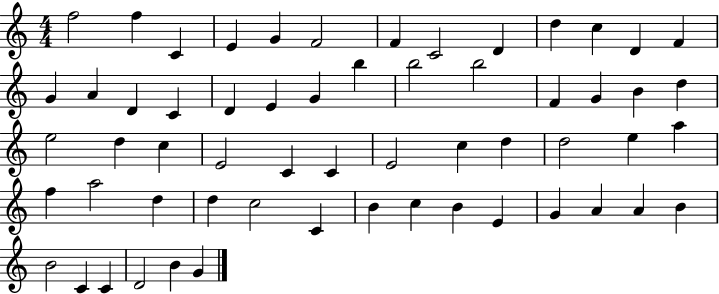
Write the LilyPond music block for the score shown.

{
  \clef treble
  \numericTimeSignature
  \time 4/4
  \key c \major
  f''2 f''4 c'4 | e'4 g'4 f'2 | f'4 c'2 d'4 | d''4 c''4 d'4 f'4 | \break g'4 a'4 d'4 c'4 | d'4 e'4 g'4 b''4 | b''2 b''2 | f'4 g'4 b'4 d''4 | \break e''2 d''4 c''4 | e'2 c'4 c'4 | e'2 c''4 d''4 | d''2 e''4 a''4 | \break f''4 a''2 d''4 | d''4 c''2 c'4 | b'4 c''4 b'4 e'4 | g'4 a'4 a'4 b'4 | \break b'2 c'4 c'4 | d'2 b'4 g'4 | \bar "|."
}